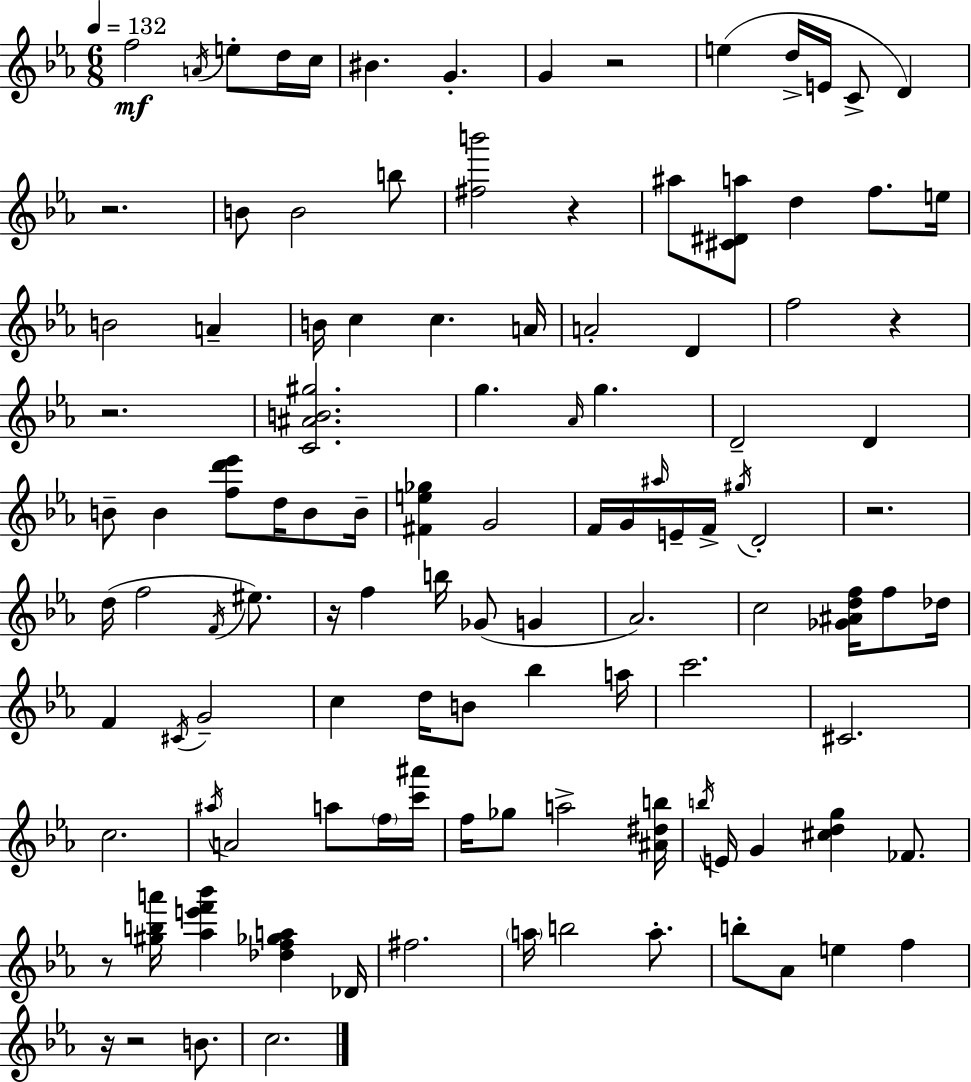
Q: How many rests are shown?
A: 10